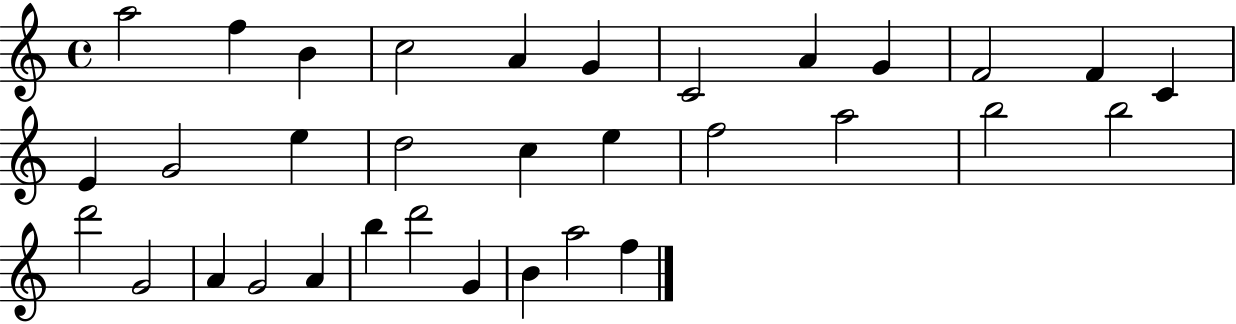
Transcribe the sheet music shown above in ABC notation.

X:1
T:
M:C
L:1/8
K:C
a4 f2 B2 | c4 A2 G2 | C4 A2 G2 | F4 F2 C2 |
E2 G4 e2 | d4 c2 e2 | f4 a4 | b4 b4 |
d'4 G4 | A2 G4 A2 | b2 d'4 G2 | B2 a4 f2 |]